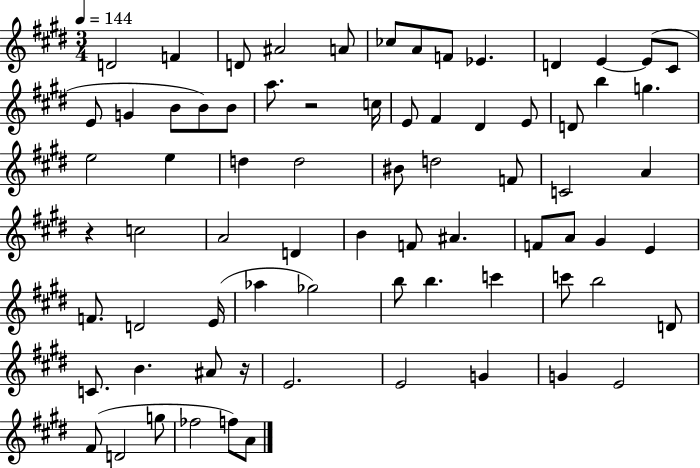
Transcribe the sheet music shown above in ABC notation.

X:1
T:
M:3/4
L:1/8
Q:1/4=144
K:E
=D4 =F2 | =D ^A4 =A | _c A =F _E3 | =D2 E2- (E C |
E =G2 B B) B | a3/2 z4 =c/2 | E F2 D2 E | =D b2 =g3 |
e4 e2 | =d2 =d4 | ^B =d4 =F | =C4 A2 |
z2 =c4 | A4 =D2 | B2 =F ^A3 | =F A G2 E2 |
=F3/2 =D4 (E/2 | _a2 _g4) | b b3 =c'2 | =c' b4 =D |
=C3/2 B3 ^A z/2 | E6 | E4 =G2 | =G2 E4 |
(F =D4 =g | _f4 =f) A |]